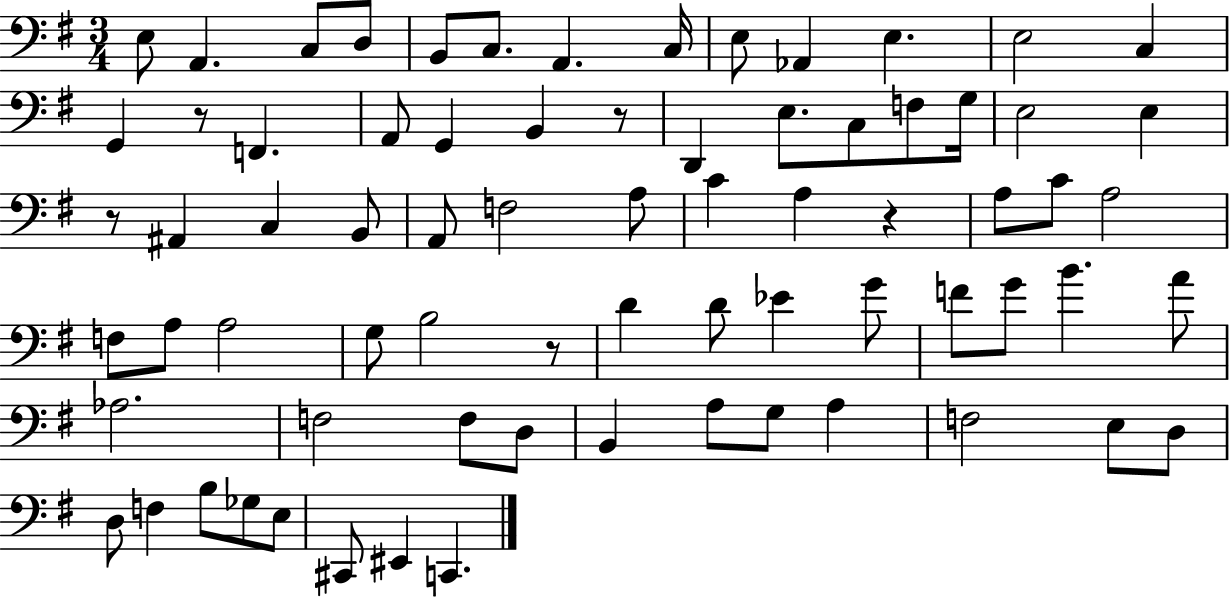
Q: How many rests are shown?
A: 5